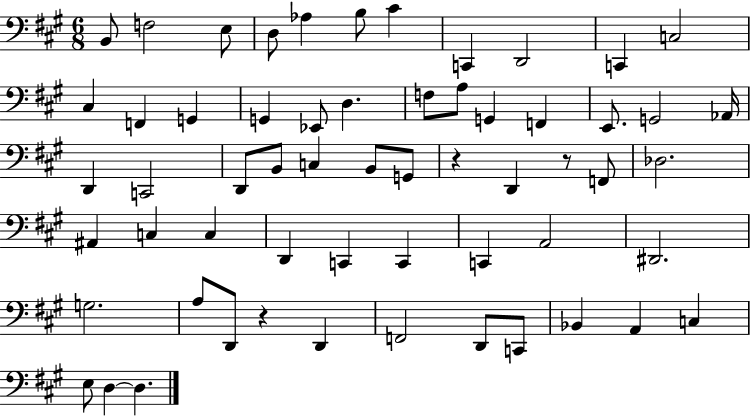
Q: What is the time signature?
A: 6/8